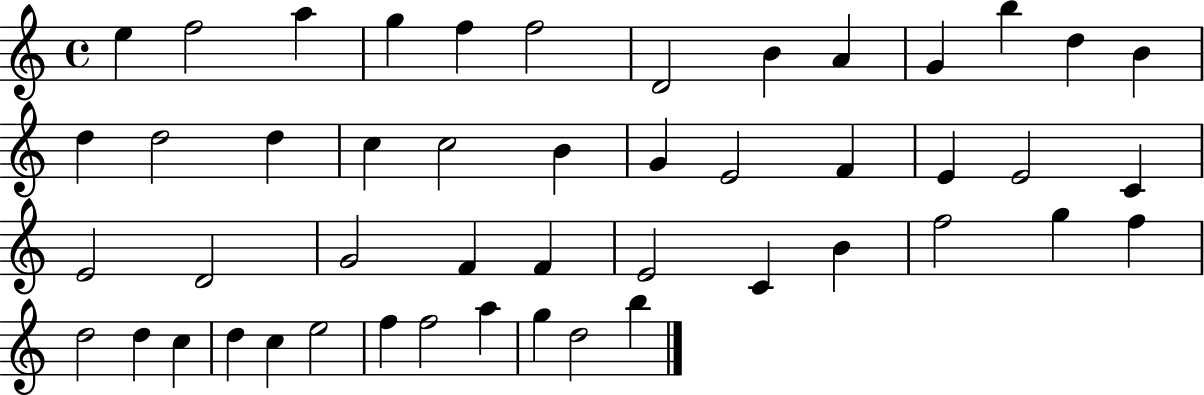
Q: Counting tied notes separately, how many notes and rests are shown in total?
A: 48